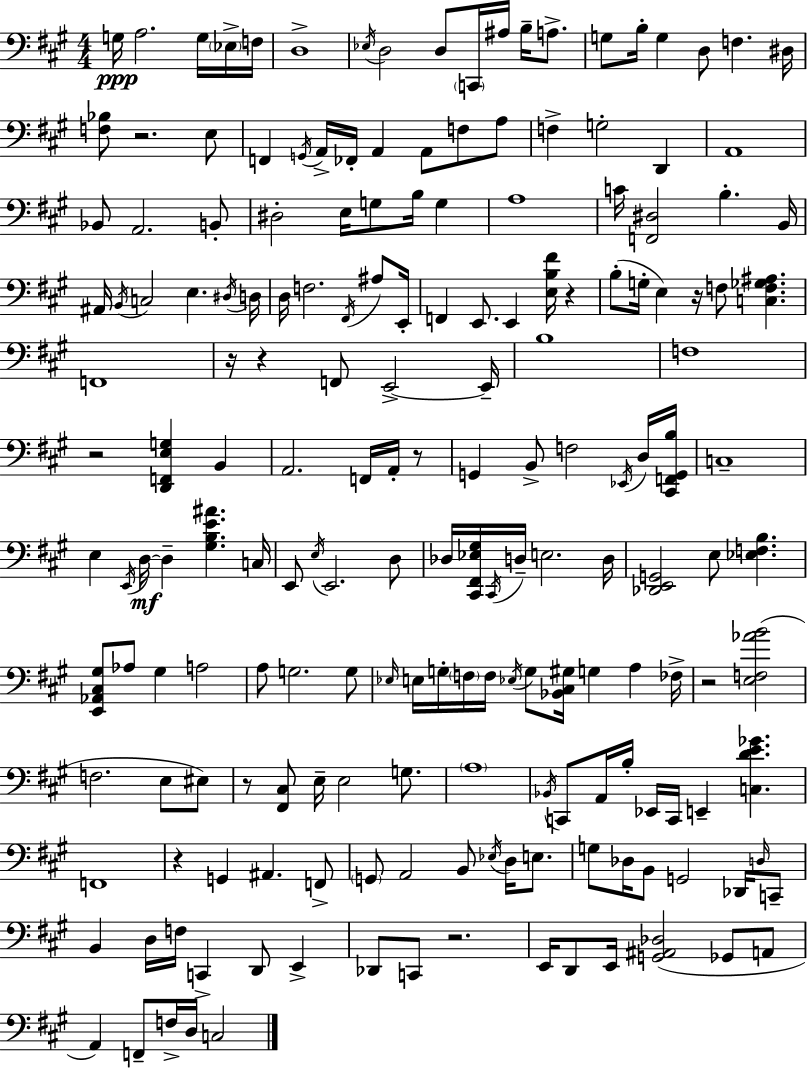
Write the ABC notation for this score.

X:1
T:
M:4/4
L:1/8
K:A clef=bass
!ppp!=G,/2 A,6 =G,/2 !accent!_E,/2 =F,/2 | !accent!D,8 | {/_E,/2} D,4 D, =C,,/2 ^A,/2 !tenuto!B,/2 !accent!=A,3/2 | =G, .B,/2 =G,2 D, =F,3 ^D,/2 |
[=F,_B,] z6 E, | =F,,2 {/=G,,/2} !accent!A,,/2 ._F,,/2 A,,2 A,, =F, A, | !accent!=F,2 .=G,4 D,,2 | A,,8 |
_B,, A,,6 .=B,, | .^D,4 E,/2 =G, B,/2 =G,2 | A,8 | =C/2 [=F,,^D,]4 .B,3 B,,/2 |
^A,,/2 {/B,,/2} =C,4 E,3 {/^D,/2} =D,/2 | D,/2 =F,6 {/^F,,/2} ^A, .E,,/2 | =F,,2 E,,3/2 E,,2 [E,B,^F]/2 z2 | (.B, .=G,/2 E,2) z/2 =F, [=C,=F,_G,^A,]3 |
=F,,8 | z/2 z2 =F,, !accent!E,,4- !tenuto!E,,/2 | B,8 | =F,8 |
z4 [D,,=F,,E,=G,]2 B,,2 | A,,6 =F,,/2 .A,,/2 z | =G,,2 !accent!B,, =F,4 {/_E,,/2} D,/2 [C,,=F,,=G,,B,]/2 | !tenuto!=C,8 |
E,2 {/E,,/2} !mf!D,/2- !tenuto!D,2 [G,B,E^A]3 =C,/2 | E,, {/E,/2} E,,6 D, | _D,/2 [C,,F,,_E,G,]/2 {/C,,/2} !tenuto!=D,/2 =E,6 =D,/2 | [_D,,E,,=G,,]4 E, [_E,=F,B,]3 |
[E,,_A,,C,G,] _A, G,2 =A,4 | A, =G,6 =G, | {_E,/2} =E,/2 .=G,/2 =F,/2 =F,/2 {/_E,/2} =G, [_B,,C,^G,]/2 =G,2 A,2 !accent!_F,/2 | z4 ([E,=F,_AB]4 |
=F,6 E, ^E,) | z [F,,C,] !tenuto!E,/2 E,4 =G,3/2 | A,8 | {/_B,,/2} =C,, A,,/2 .=B,/2 _E,,/2 =C,,/2 !tenuto!=E,,2 [=C,D=E_G]3 |
=F,,8 | z2 =G,,2 ^A,,3 !accent!=F,, | =G,, A,,4 B,, {/_E,/2} D,/2 =E,3/2 | =G, _D,/2 B,, =G,,4 _D,,/2 {=D,/2} !tenuto!=C,, |
B,,2 D,/2 =F,/2 !accent!=C,,2 D,, !accent!E,,2 | _D,, =C,, z6 | E,,/2 D,, E,,/2 ([=G,,^A,,_D,]4 _G,, =A,, | A,,2) !tenuto!=F,, !accent!=F,/2 D,/2 =C,4 |]